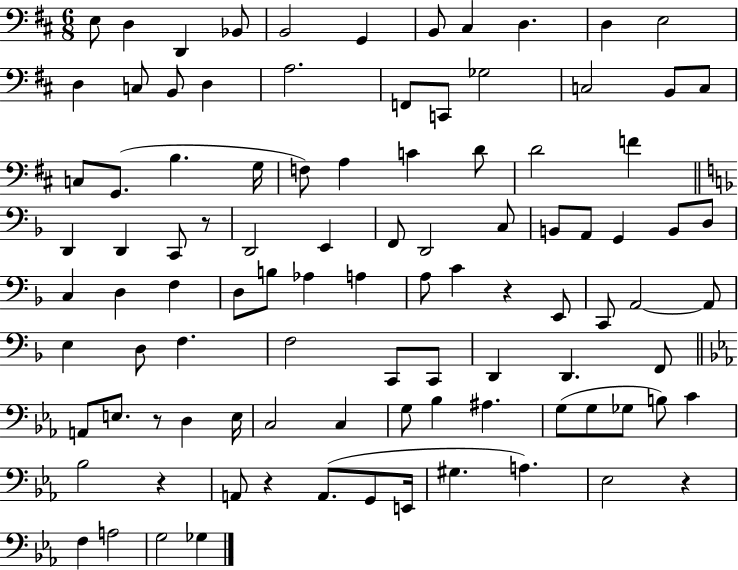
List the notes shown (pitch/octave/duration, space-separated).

E3/e D3/q D2/q Bb2/e B2/h G2/q B2/e C#3/q D3/q. D3/q E3/h D3/q C3/e B2/e D3/q A3/h. F2/e C2/e Gb3/h C3/h B2/e C3/e C3/e G2/e. B3/q. G3/s F3/e A3/q C4/q D4/e D4/h F4/q D2/q D2/q C2/e R/e D2/h E2/q F2/e D2/h C3/e B2/e A2/e G2/q B2/e D3/e C3/q D3/q F3/q D3/e B3/e Ab3/q A3/q A3/e C4/q R/q E2/e C2/e A2/h A2/e E3/q D3/e F3/q. F3/h C2/e C2/e D2/q D2/q. F2/e A2/e E3/e. R/e D3/q E3/s C3/h C3/q G3/e Bb3/q A#3/q. G3/e G3/e Gb3/e B3/e C4/q Bb3/h R/q A2/e R/q A2/e. G2/e E2/s G#3/q. A3/q. Eb3/h R/q F3/q A3/h G3/h Gb3/q